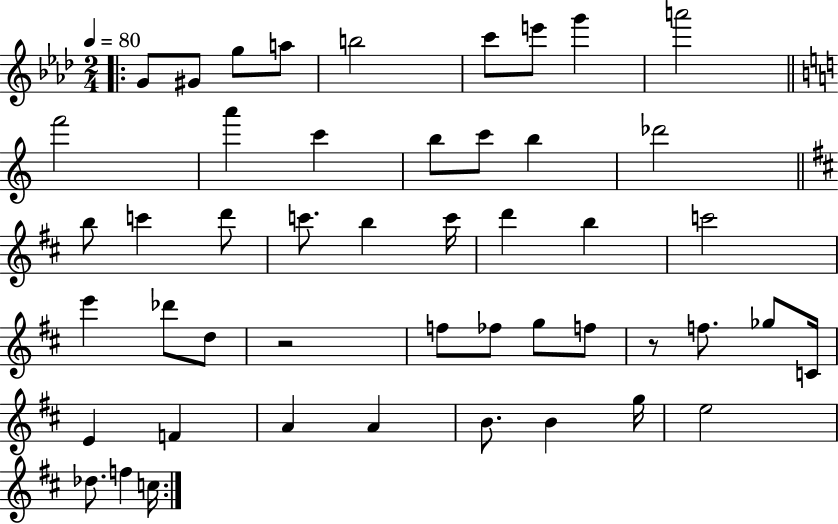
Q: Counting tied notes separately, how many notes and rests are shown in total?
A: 48